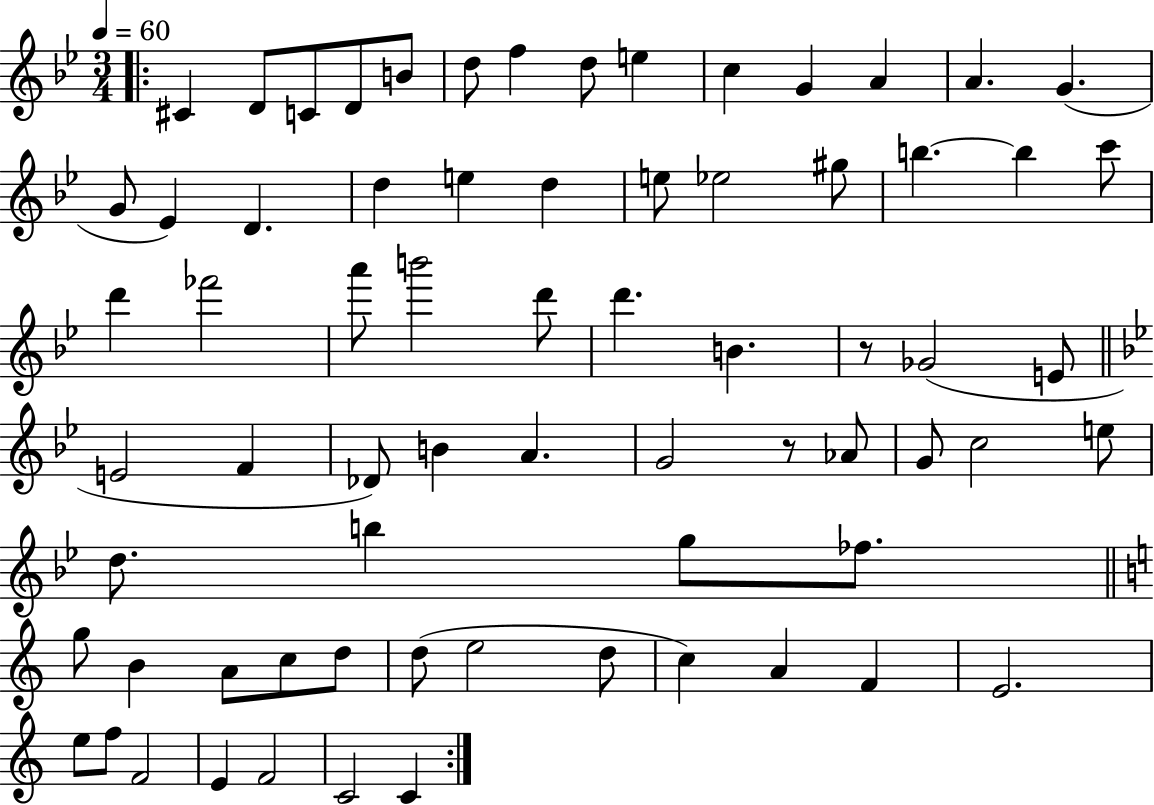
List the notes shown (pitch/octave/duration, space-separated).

C#4/q D4/e C4/e D4/e B4/e D5/e F5/q D5/e E5/q C5/q G4/q A4/q A4/q. G4/q. G4/e Eb4/q D4/q. D5/q E5/q D5/q E5/e Eb5/h G#5/e B5/q. B5/q C6/e D6/q Fb6/h A6/e B6/h D6/e D6/q. B4/q. R/e Gb4/h E4/e E4/h F4/q Db4/e B4/q A4/q. G4/h R/e Ab4/e G4/e C5/h E5/e D5/e. B5/q G5/e Fb5/e. G5/e B4/q A4/e C5/e D5/e D5/e E5/h D5/e C5/q A4/q F4/q E4/h. E5/e F5/e F4/h E4/q F4/h C4/h C4/q